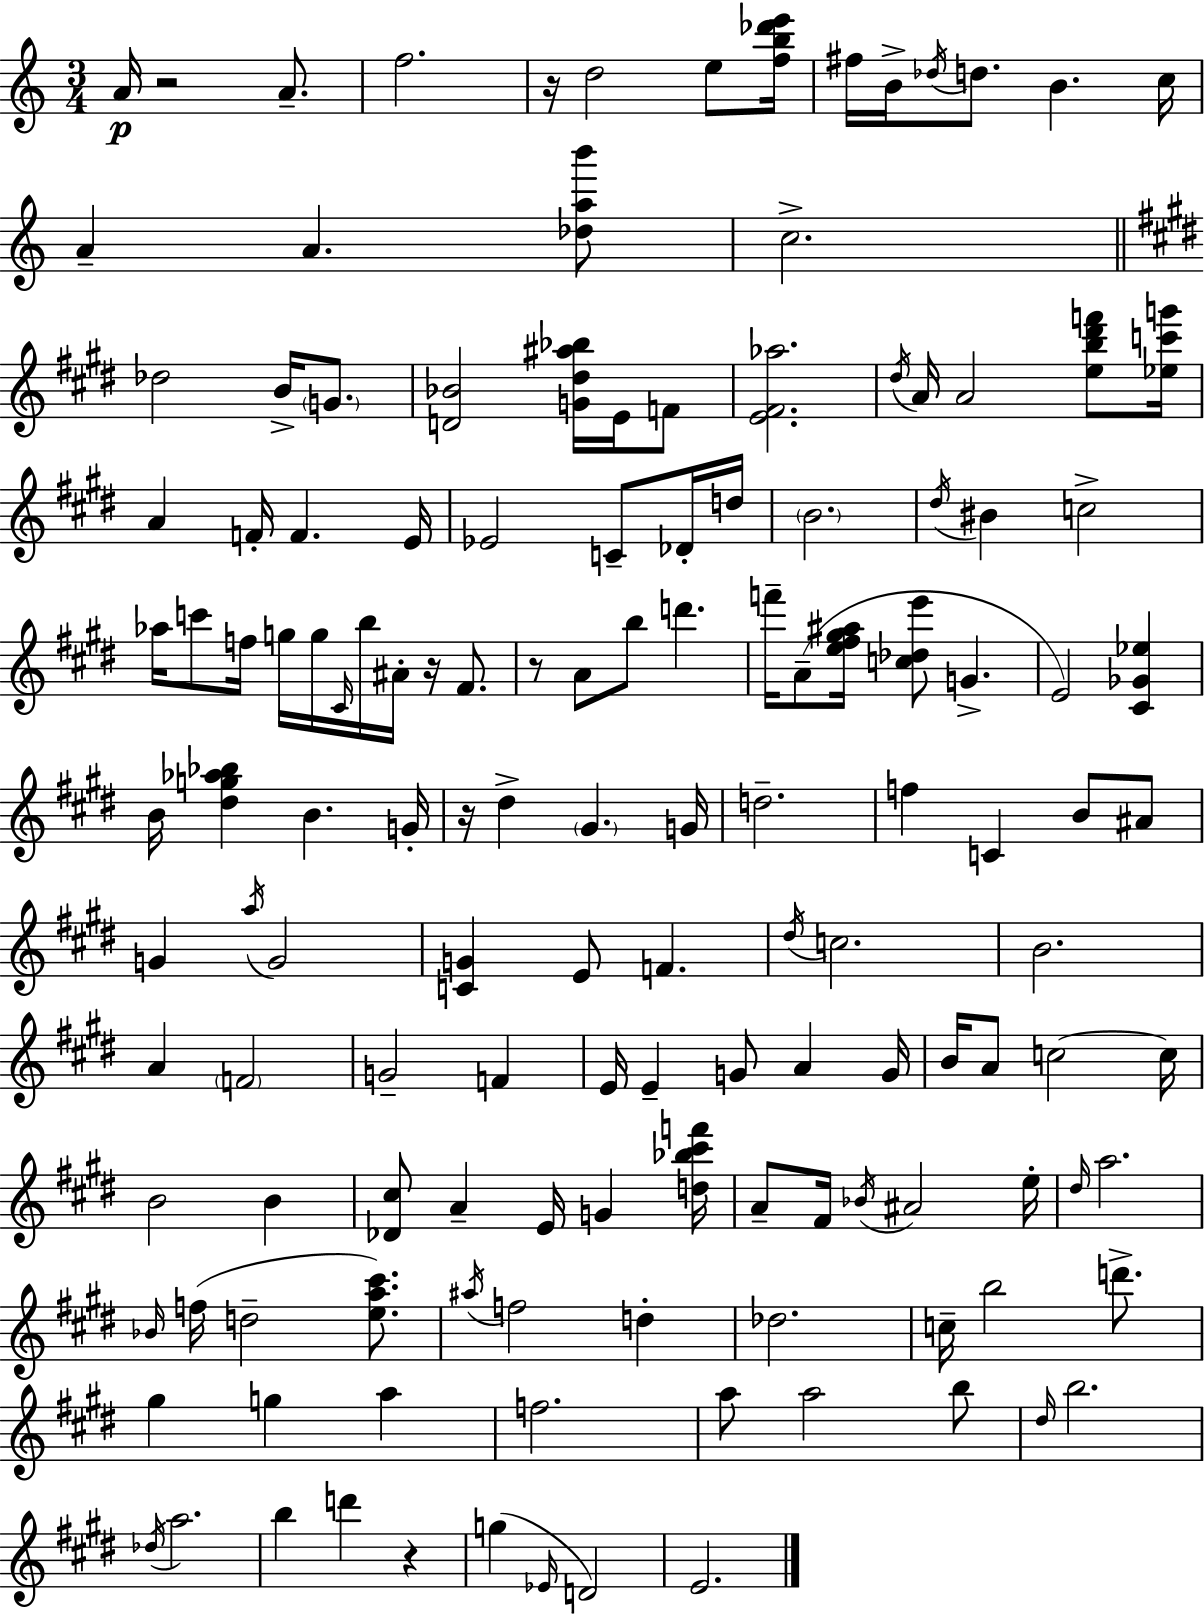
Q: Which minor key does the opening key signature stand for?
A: A minor